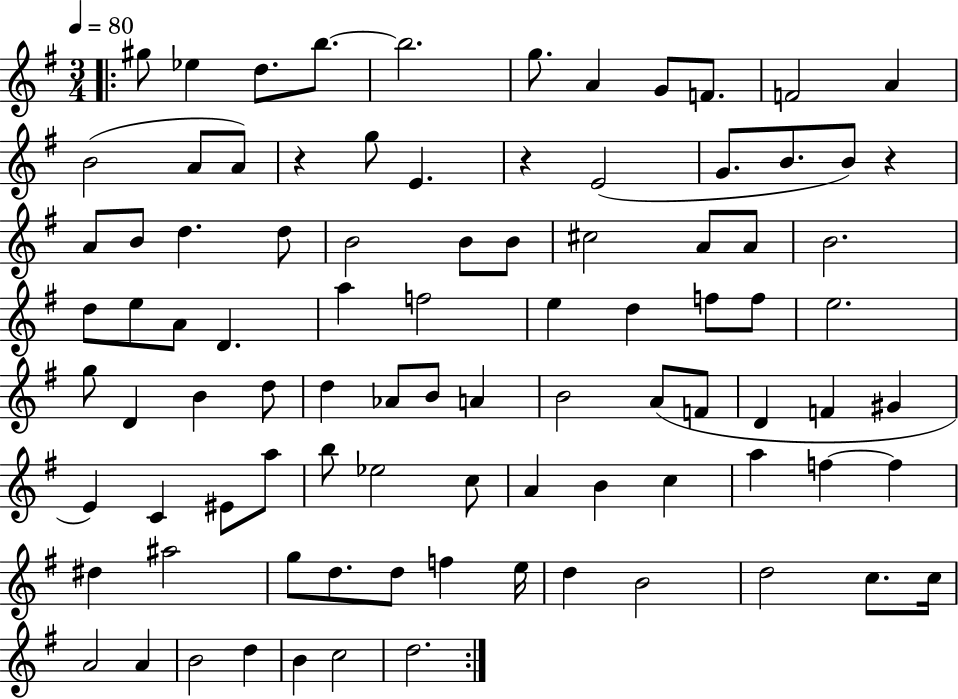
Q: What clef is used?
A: treble